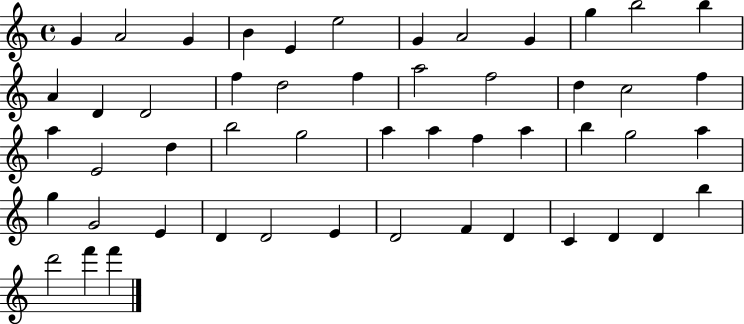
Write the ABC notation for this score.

X:1
T:
M:C
L:1/8
K:C
G2 A4 G2 | B2 E2 e4 | G2 A4 G2 | g2 b4 b2 |
A2 D2 D4 | f2 d4 f2 | a4 f4 | d2 c4 f2 |
a2 E4 d2 | b4 g4 | a2 a2 f2 a2 | b2 g4 a2 |
g2 G4 E2 | D2 D4 E2 | D4 F2 D2 | C2 D2 D2 b2 |
d'4 f'2 f'2 |]